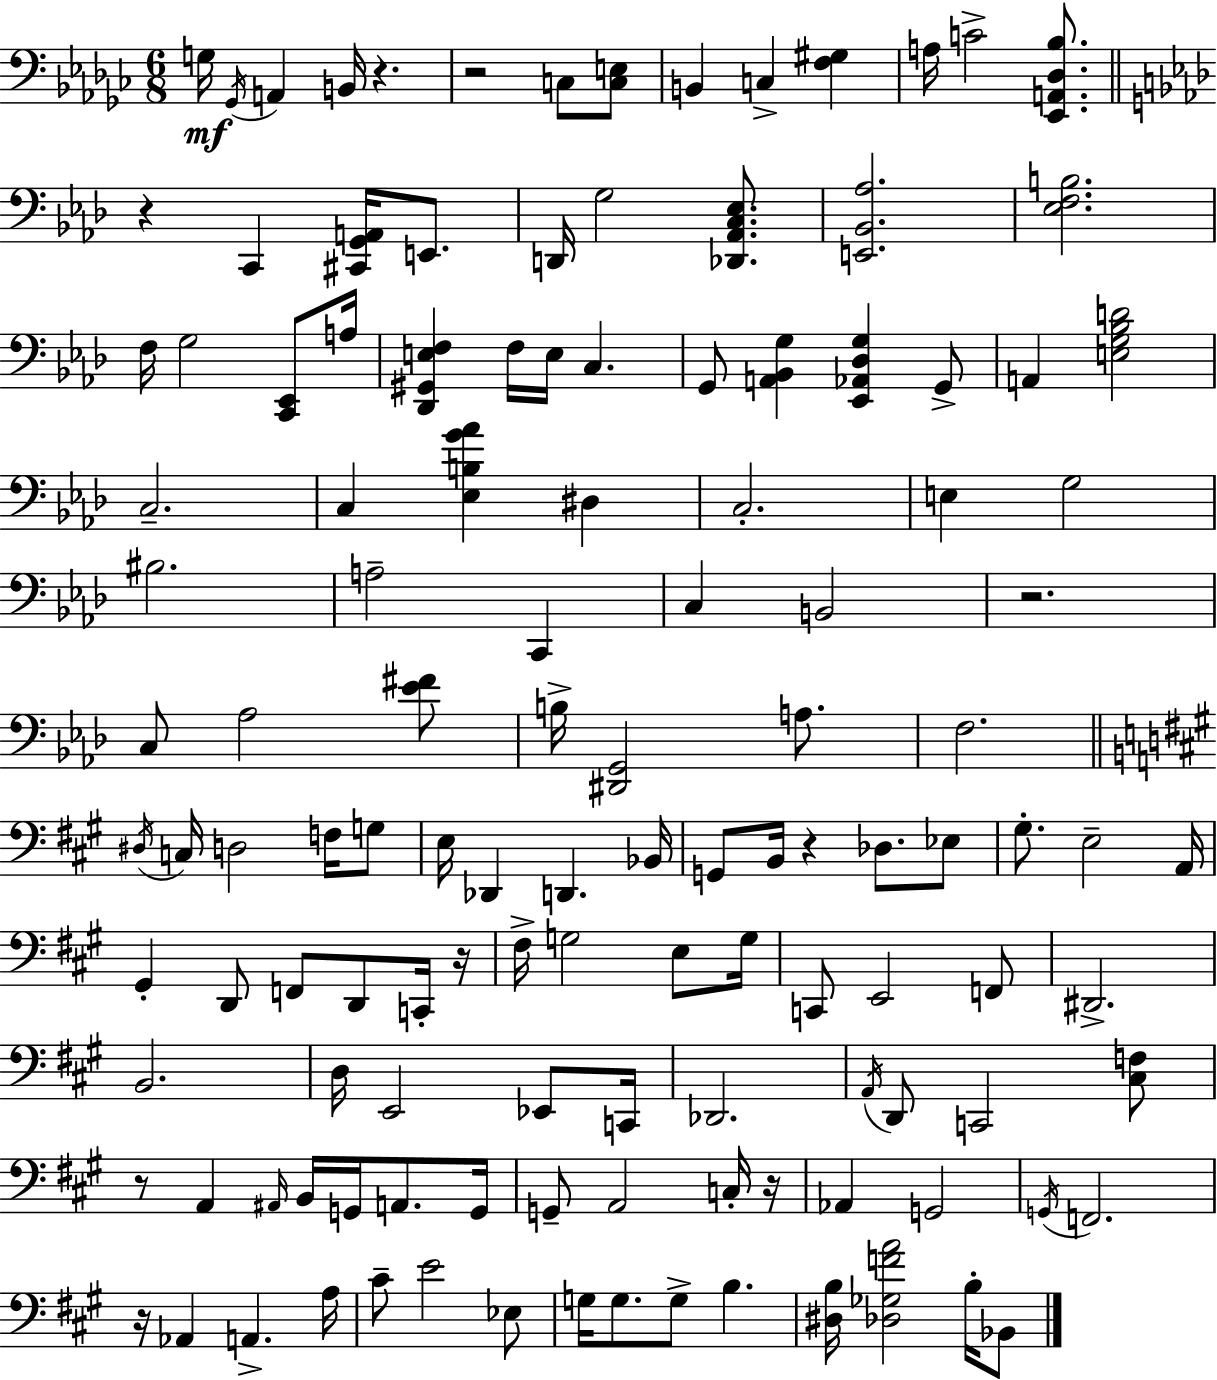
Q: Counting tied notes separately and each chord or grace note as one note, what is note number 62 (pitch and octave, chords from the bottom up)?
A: Bb2